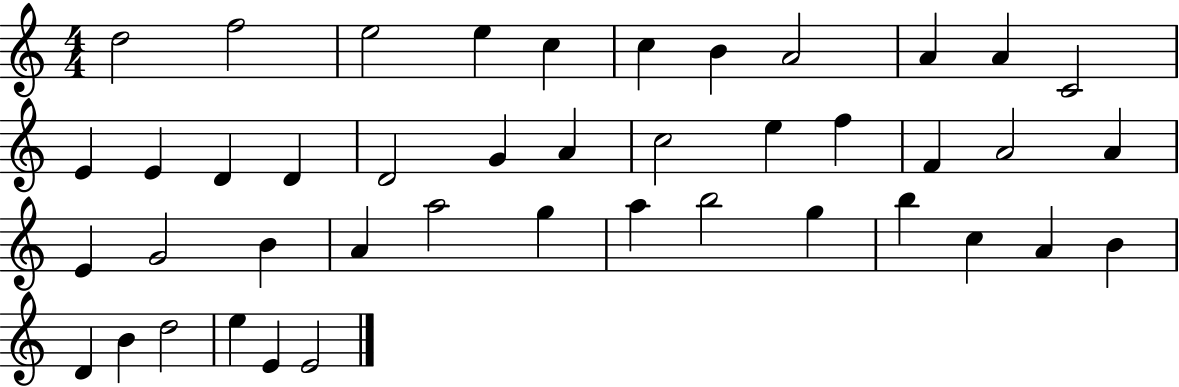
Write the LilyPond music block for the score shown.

{
  \clef treble
  \numericTimeSignature
  \time 4/4
  \key c \major
  d''2 f''2 | e''2 e''4 c''4 | c''4 b'4 a'2 | a'4 a'4 c'2 | \break e'4 e'4 d'4 d'4 | d'2 g'4 a'4 | c''2 e''4 f''4 | f'4 a'2 a'4 | \break e'4 g'2 b'4 | a'4 a''2 g''4 | a''4 b''2 g''4 | b''4 c''4 a'4 b'4 | \break d'4 b'4 d''2 | e''4 e'4 e'2 | \bar "|."
}